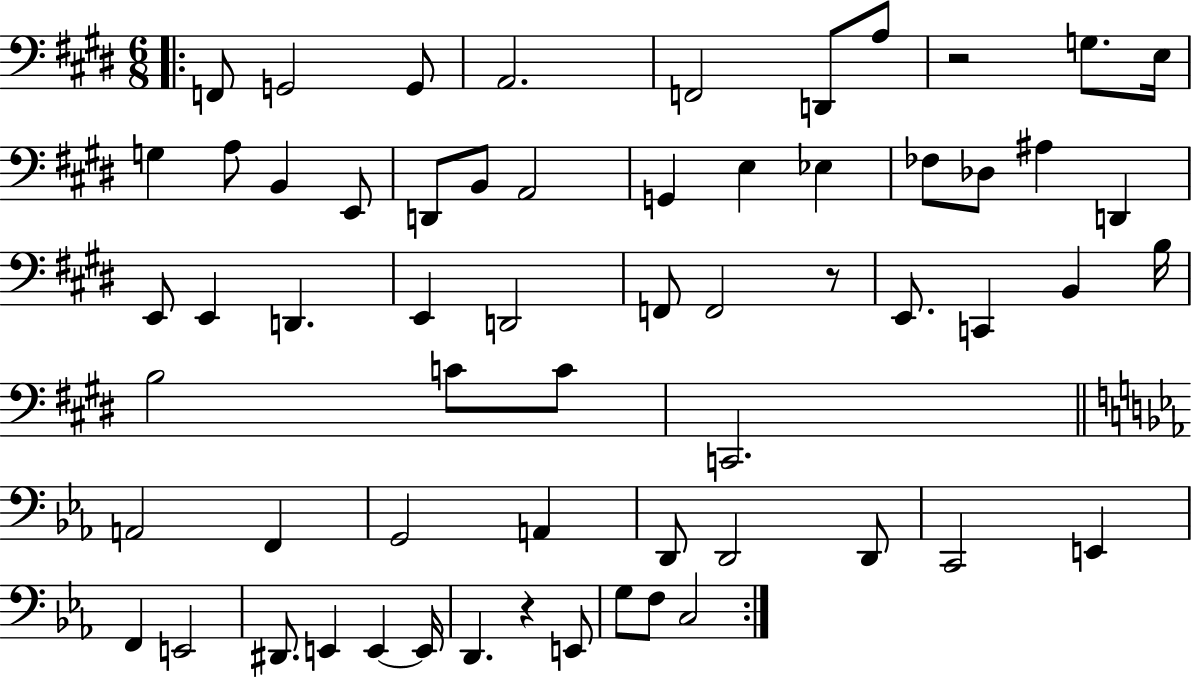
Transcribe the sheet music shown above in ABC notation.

X:1
T:
M:6/8
L:1/8
K:E clef=bass
|: =F,, =G,,4 =G,, | A,,6 | =F,,4 =D,, A, | z4 =G,3/2 E,/2 |
=G,2 A, B,,2 E,, | =D,, B,, A,,4 | =G,,2 E,2 _E,2 | _F, _D, ^A,2 =D,,2 |
E,, E,,2 =D,,3 | E,,2 =D,,4 | =F,, =F,,4 z | E,,3/2 =C,,2 B,,2 B,/2 |
B,4 =C =C | =C,,6 ||
K:Eb clef=bass
=A,,4 F,,2 | G,,4 =A,,2 | D,, D,,4 D,, | C,,4 =E,,2 |
F,,2 =E,,4 | ^D,,3/2 =E,,2 =E,,2- =E,,/2 | D,,3 z2 =E,, | G, F, C,4 :|